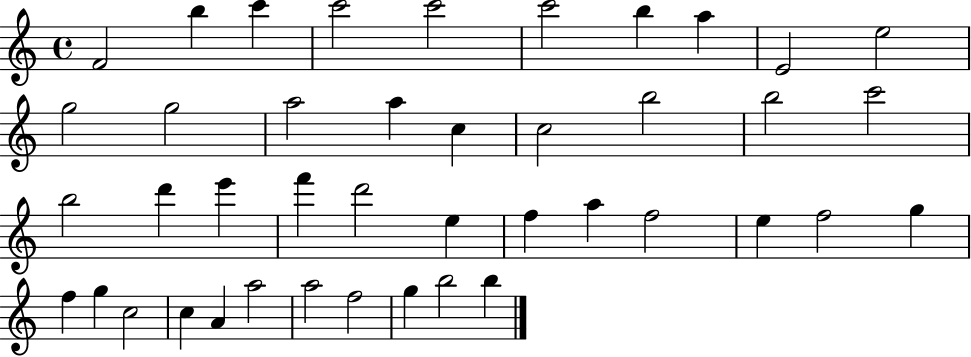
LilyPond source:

{
  \clef treble
  \time 4/4
  \defaultTimeSignature
  \key c \major
  f'2 b''4 c'''4 | c'''2 c'''2 | c'''2 b''4 a''4 | e'2 e''2 | \break g''2 g''2 | a''2 a''4 c''4 | c''2 b''2 | b''2 c'''2 | \break b''2 d'''4 e'''4 | f'''4 d'''2 e''4 | f''4 a''4 f''2 | e''4 f''2 g''4 | \break f''4 g''4 c''2 | c''4 a'4 a''2 | a''2 f''2 | g''4 b''2 b''4 | \break \bar "|."
}